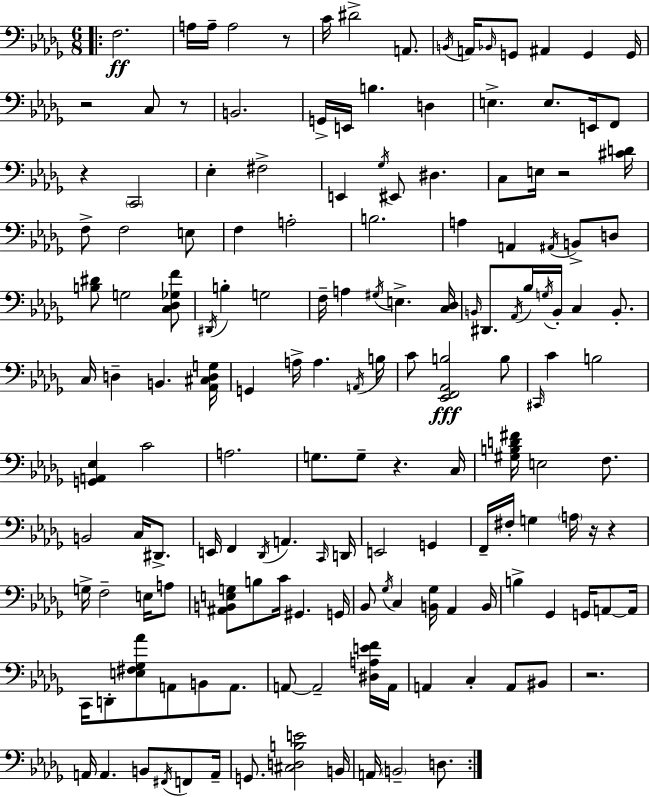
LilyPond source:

{
  \clef bass
  \numericTimeSignature
  \time 6/8
  \key bes \minor
  \repeat volta 2 { \bar ".|:" f2.\ff | a16 a16-- a2 r8 | c'16 dis'2-> a,8. | \acciaccatura { b,16 } a,16 \grace { bes,16 } g,8 ais,4 g,4 g,16 | \break r2 c8 r8 | b,2. | g,16-> e,16 b4. d4 | e4.-> e8. e,16 f,8 | \break r4 \parenthesize c,2 | ees4-. fis2-> | e,4 \acciaccatura { ges16 } eis,8 dis4. | c8 e16 r2 <cis' d'>16 | \break f8-> f2 e8 | f4 a2-. | b2. | a4 a,4 \acciaccatura { ais,16 } b,8-> d8 | \break <b dis'>8 g2 <c des ges f'>8 | \acciaccatura { dis,16 } b4-. g2 | f16-- a4 \acciaccatura { gis16 } e4.-> <c des>16 | \grace { b,16 } dis,8. \acciaccatura { aes,16 } bes16 \acciaccatura { g16 } b,16-. c4 b,8.-. | \break c16 d4-- b,4. <aes, cis d g>16 | g,4 a16-> a4. \acciaccatura { a,16 } b16 | c'8 <ees, f, aes, b>2\fff b8 | \grace { cis,16 } c'4 b2 | \break <g, a, ees>4 c'2 | a2. | g8. g8-- r4. c16 | <gis b d' fis'>16 e2 f8. | \break b,2 c16 dis,8.-> | e,16 f,4 \acciaccatura { des,16 } a,4. \grace { c,16 } d,16 | e,2 g,4 | f,16-- fis16-. g4 \parenthesize a16 r16 r4 | \break g16-> f2-- e16 a8 | <ais, b, e g>8 b8 c'16 gis,4. g,16 | bes,8 \acciaccatura { ges16 } c4 <b, ges>16 aes,4 b,16 | b4-> ges,4 g,16 a,8~ a,16 | \break c,16 d,8-. <e fis ges aes'>8 a,8 b,8 a,8. | a,8~ a,2-- <dis a e' f'>16 a,16 | a,4 c4-. a,8 bis,8 | r2. | \break a,16 a,4. b,8 \acciaccatura { fis,16 } f,8 a,16-- | g,8. <cis d b e'>2 b,16 | a,16 \parenthesize b,2-- d8. | }
}